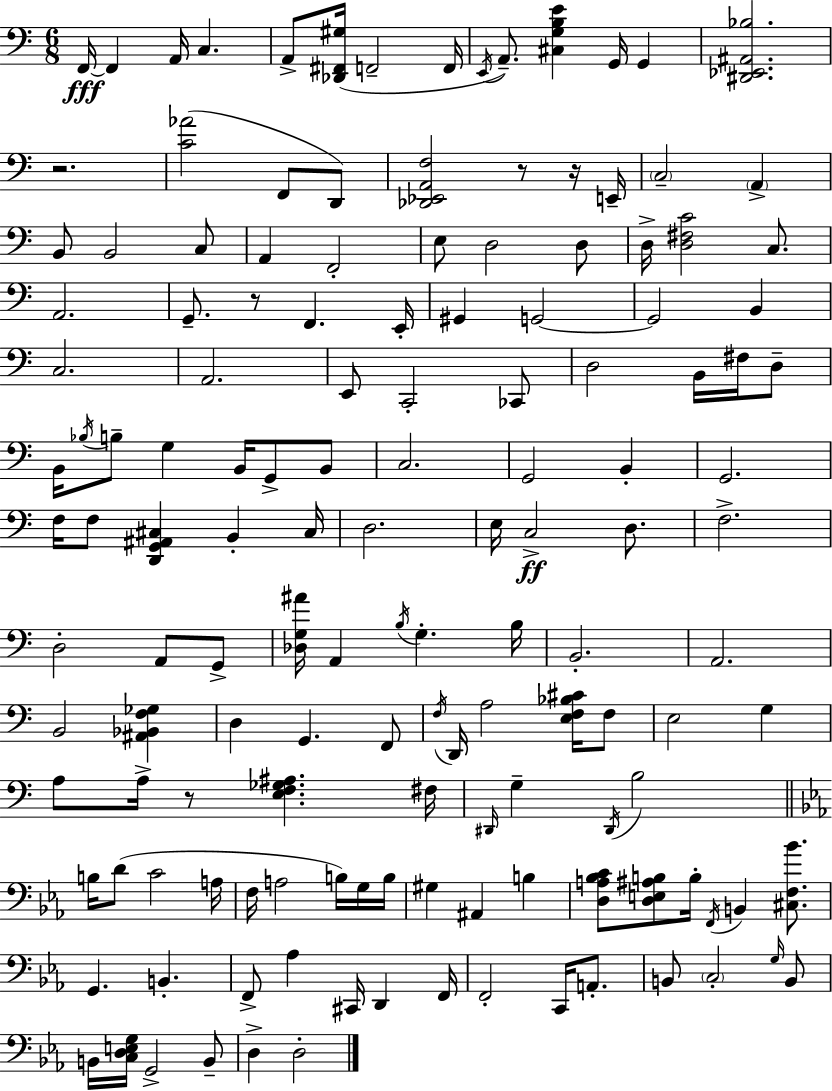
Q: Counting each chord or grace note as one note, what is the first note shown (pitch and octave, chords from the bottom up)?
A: F2